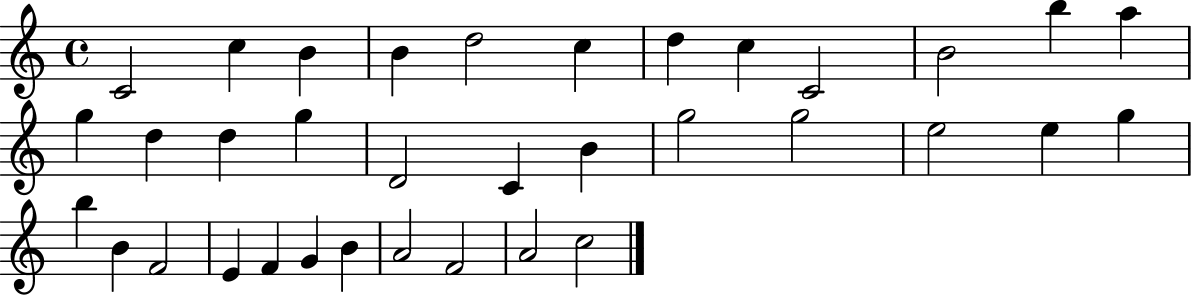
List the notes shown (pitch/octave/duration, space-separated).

C4/h C5/q B4/q B4/q D5/h C5/q D5/q C5/q C4/h B4/h B5/q A5/q G5/q D5/q D5/q G5/q D4/h C4/q B4/q G5/h G5/h E5/h E5/q G5/q B5/q B4/q F4/h E4/q F4/q G4/q B4/q A4/h F4/h A4/h C5/h